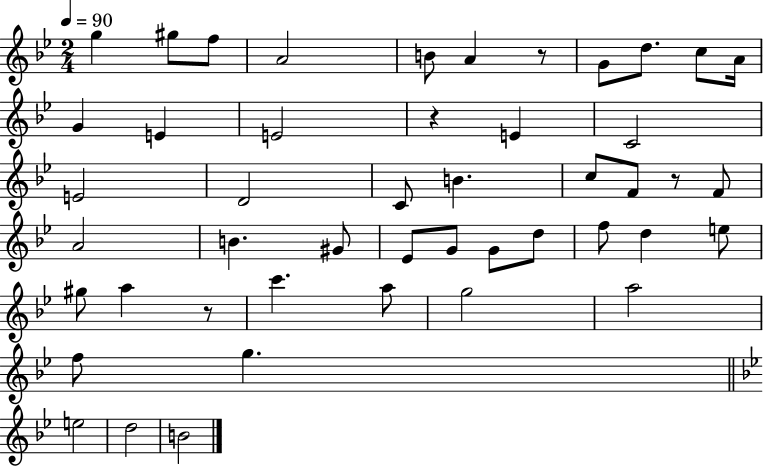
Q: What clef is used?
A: treble